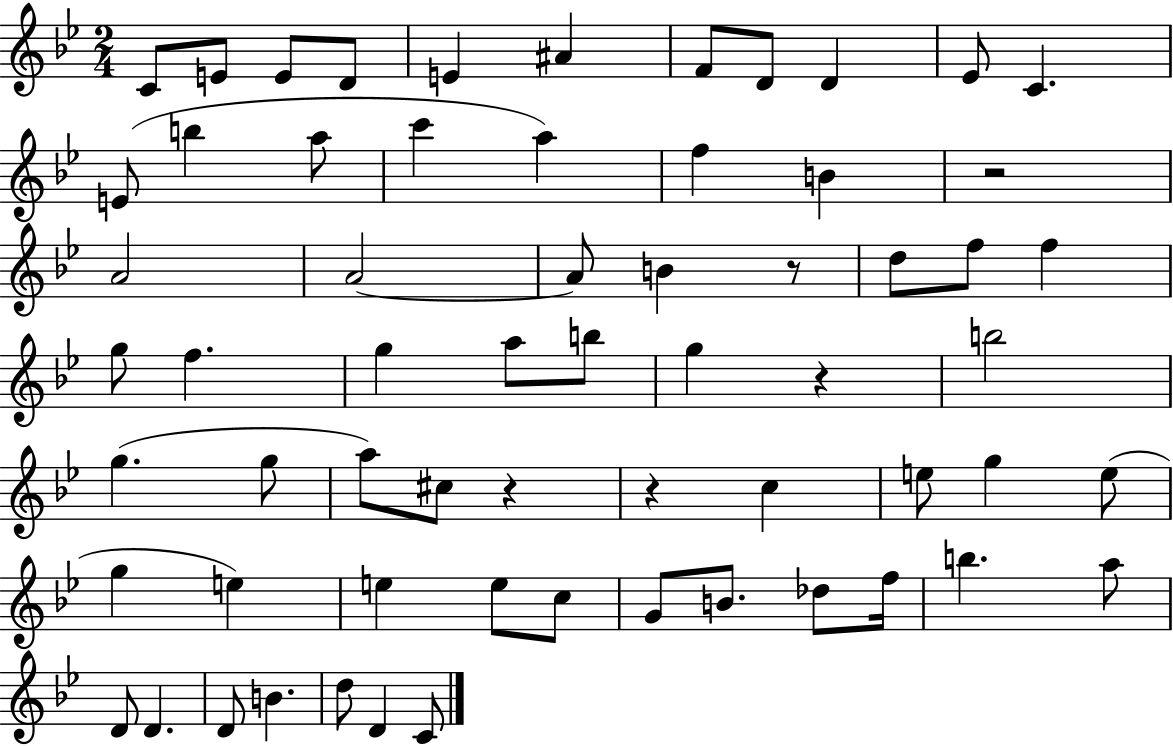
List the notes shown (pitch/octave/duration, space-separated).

C4/e E4/e E4/e D4/e E4/q A#4/q F4/e D4/e D4/q Eb4/e C4/q. E4/e B5/q A5/e C6/q A5/q F5/q B4/q R/h A4/h A4/h A4/e B4/q R/e D5/e F5/e F5/q G5/e F5/q. G5/q A5/e B5/e G5/q R/q B5/h G5/q. G5/e A5/e C#5/e R/q R/q C5/q E5/e G5/q E5/e G5/q E5/q E5/q E5/e C5/e G4/e B4/e. Db5/e F5/s B5/q. A5/e D4/e D4/q. D4/e B4/q. D5/e D4/q C4/e